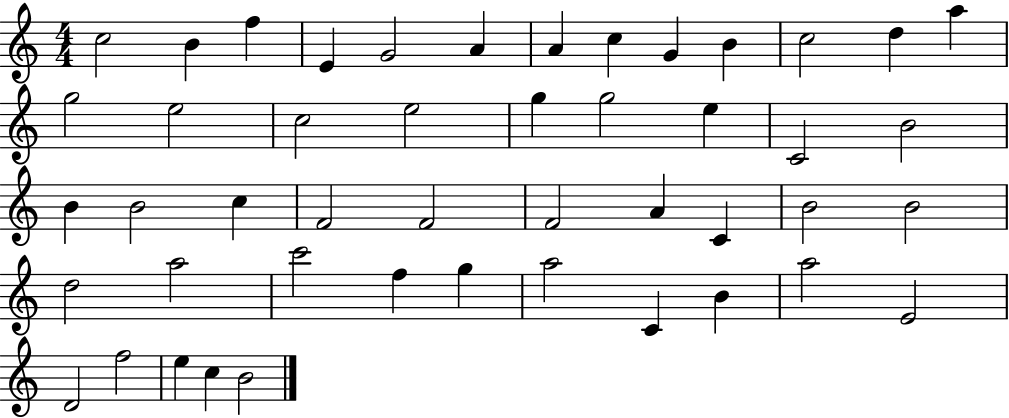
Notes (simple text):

C5/h B4/q F5/q E4/q G4/h A4/q A4/q C5/q G4/q B4/q C5/h D5/q A5/q G5/h E5/h C5/h E5/h G5/q G5/h E5/q C4/h B4/h B4/q B4/h C5/q F4/h F4/h F4/h A4/q C4/q B4/h B4/h D5/h A5/h C6/h F5/q G5/q A5/h C4/q B4/q A5/h E4/h D4/h F5/h E5/q C5/q B4/h